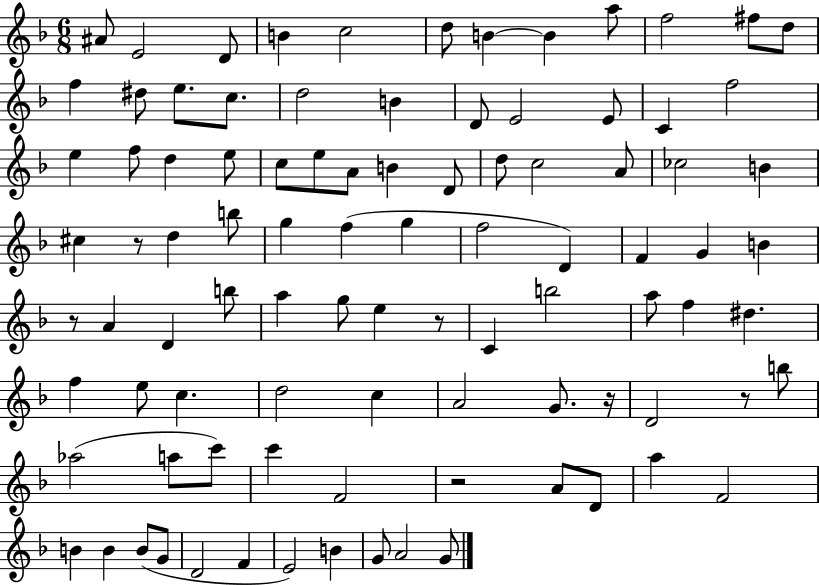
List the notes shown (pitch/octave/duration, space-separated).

A#4/e E4/h D4/e B4/q C5/h D5/e B4/q B4/q A5/e F5/h F#5/e D5/e F5/q D#5/e E5/e. C5/e. D5/h B4/q D4/e E4/h E4/e C4/q F5/h E5/q F5/e D5/q E5/e C5/e E5/e A4/e B4/q D4/e D5/e C5/h A4/e Cb5/h B4/q C#5/q R/e D5/q B5/e G5/q F5/q G5/q F5/h D4/q F4/q G4/q B4/q R/e A4/q D4/q B5/e A5/q G5/e E5/q R/e C4/q B5/h A5/e F5/q D#5/q. F5/q E5/e C5/q. D5/h C5/q A4/h G4/e. R/s D4/h R/e B5/e Ab5/h A5/e C6/e C6/q F4/h R/h A4/e D4/e A5/q F4/h B4/q B4/q B4/e G4/e D4/h F4/q E4/h B4/q G4/e A4/h G4/e